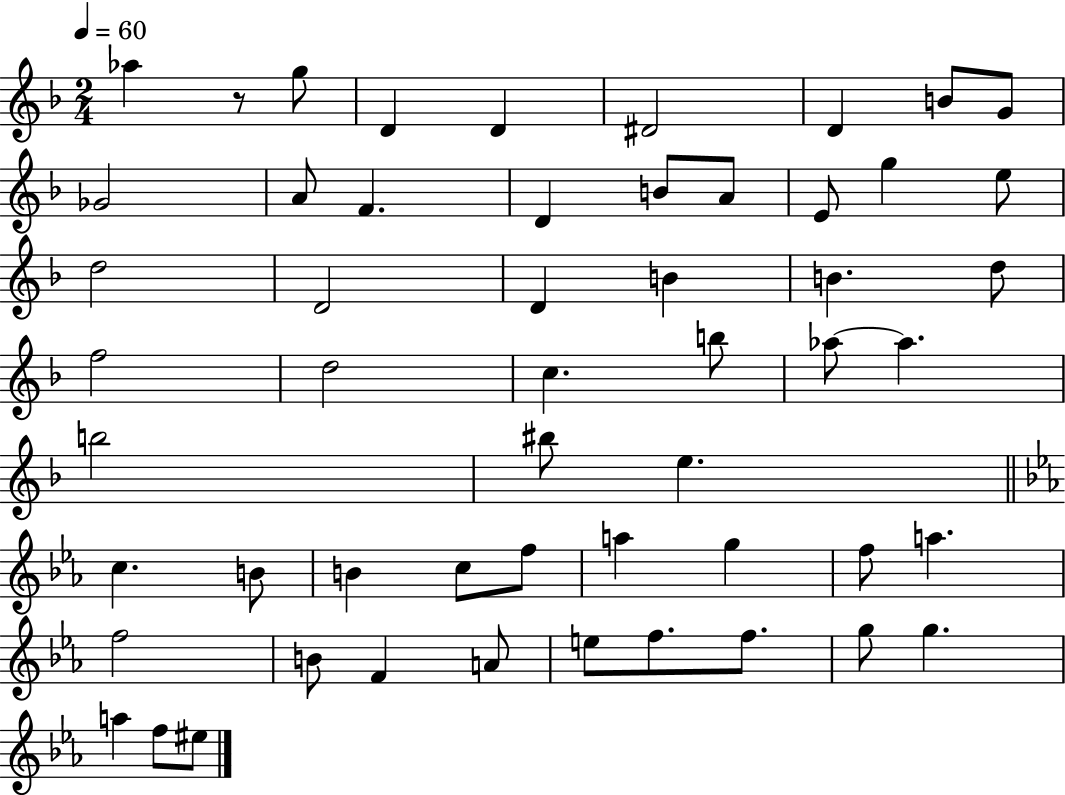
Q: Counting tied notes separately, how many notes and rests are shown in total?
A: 54